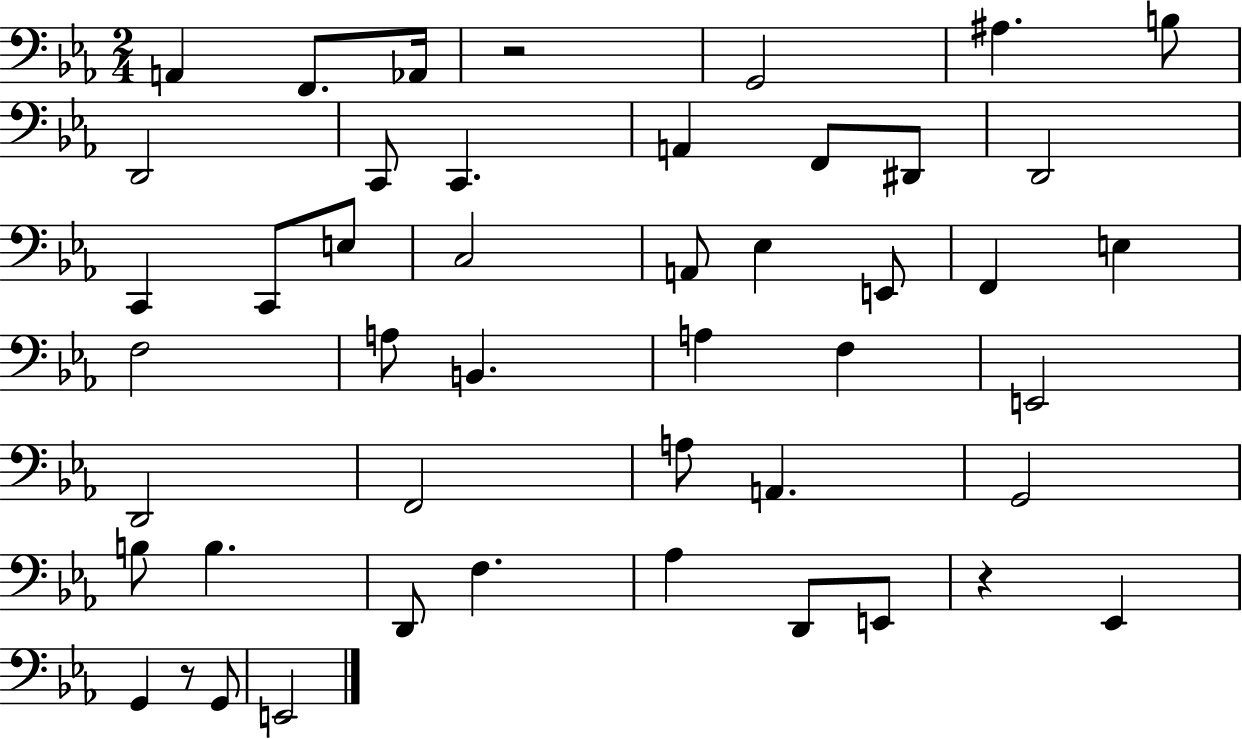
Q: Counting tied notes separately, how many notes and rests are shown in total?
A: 47